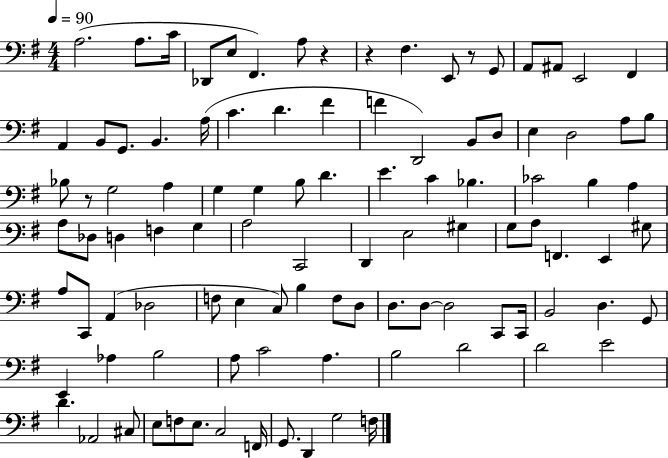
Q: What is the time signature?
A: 4/4